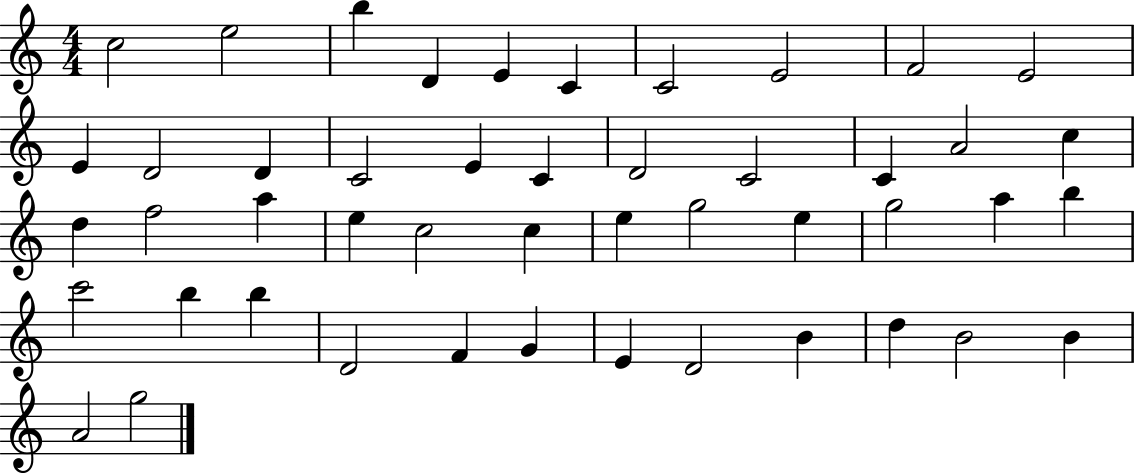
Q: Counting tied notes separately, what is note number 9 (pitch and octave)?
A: F4